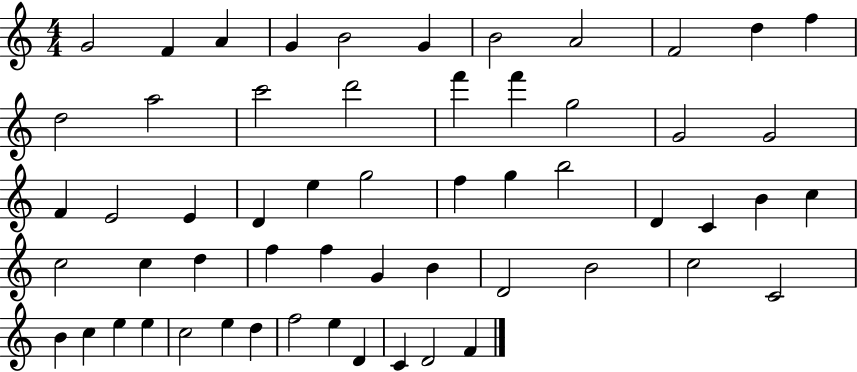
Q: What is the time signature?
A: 4/4